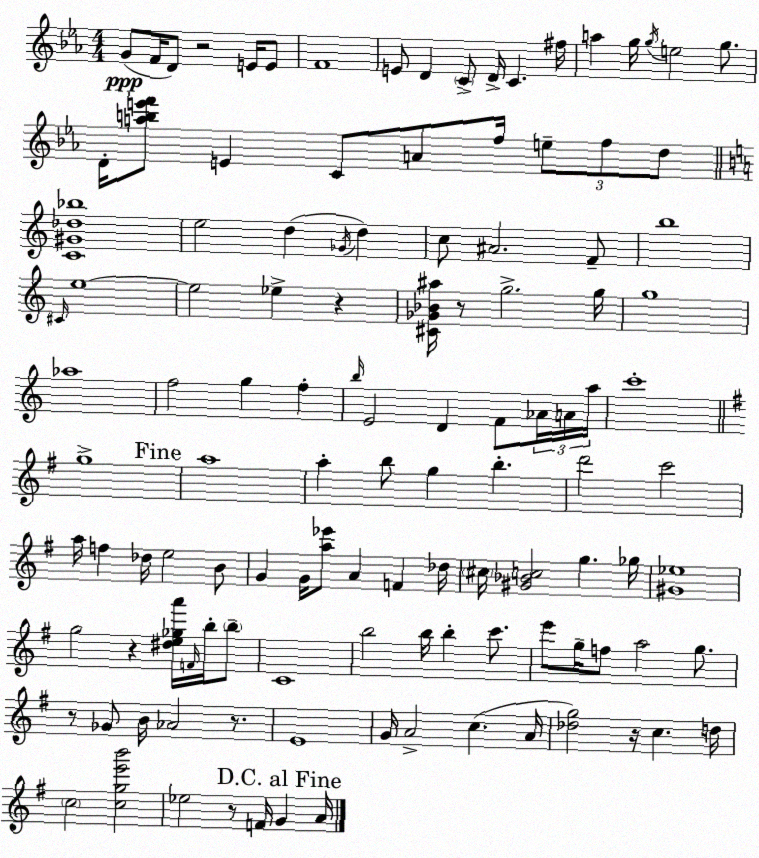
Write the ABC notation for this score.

X:1
T:
M:4/4
L:1/8
K:Eb
(!ppp!G F/2 D) z4 =E/2 =E | F8 | =E D2 !accent!C !accent!D/2 C3 ^f/2 | =a2 g/2 {/g/2} =e4 g3/2 |
.D/2 [=a=b=e'f'] =E2 C =A f/2 (3!tenuto!=e f d ||
K:Am
[C^G_d_b]8 | e4 (d2 {/_G/2} d2) | c ^A6 !tenuto!F | b8 |
{^C/2} e8- | e4 !accent!_e2 z2 | [^C_G_B^a]/2 z !accent!=g6 =g/2 | g8 |
_a8 | f4 g2 .f2 | {b/2} E4 D2 F (3_A/2 =A/2 =a/2 | .c'8 ||
K:Em
!accent!g8 "^Fine"| a8 | .a2 b g2 .b3 | d'4 c'4 |
a/2 =f2 _d/2 e4 B | G2 G/2 [a_e'] A2 =F2 _d/2 | ^c/2 [^G_B=c]4 =g3 _g/2 | [^G_e]8 |
g4 z2 [^de_ga']/2 {=F/2} .b/2 !tenuto!b | C8 | b4 b/2 .b2 c'3/2 | e' !tenuto!g/2 =f a4 g3/2 |
z _G B/2 _A4 z3/2 | E8 | G/2 !accent!A4 (c3 A/2 | [_dg]4) z/2 c3 =d/2 |
c4 [cge'b']4 | _e4 z =F/2 G2 A/2 "^D.C. al Fine"|]